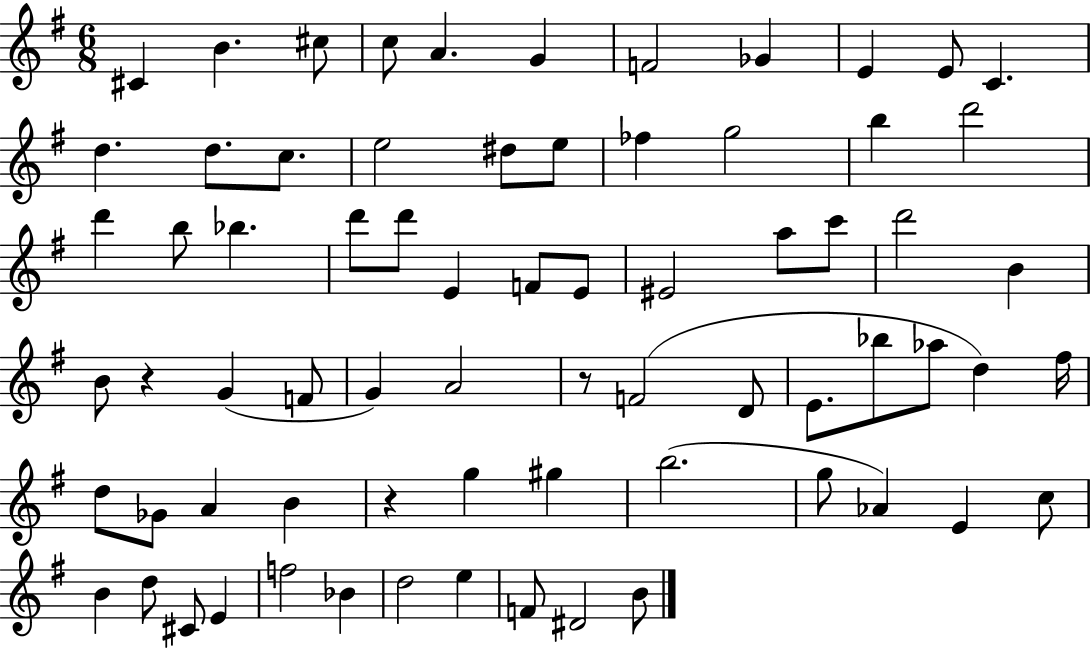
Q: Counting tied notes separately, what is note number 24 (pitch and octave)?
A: Bb5